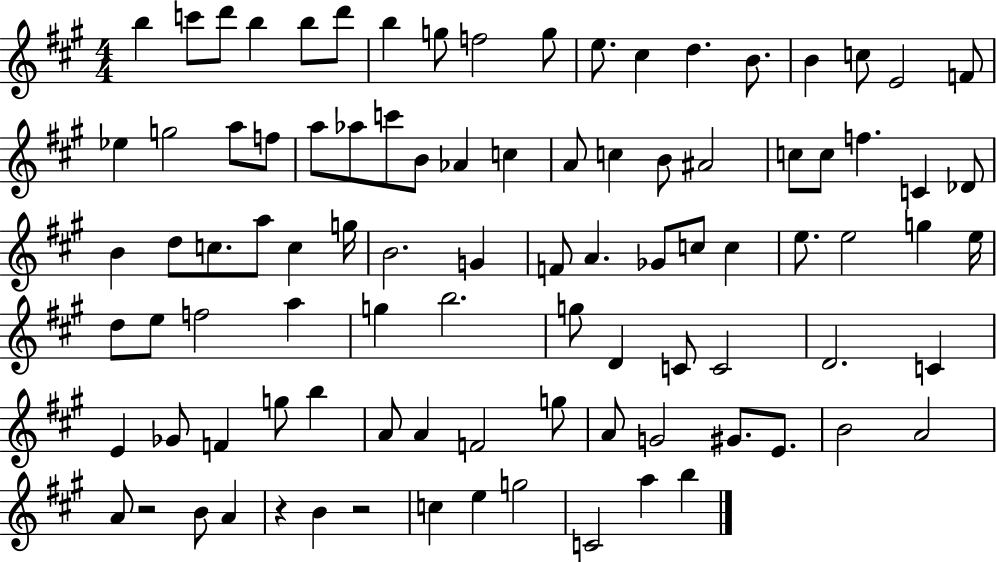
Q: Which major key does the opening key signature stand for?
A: A major